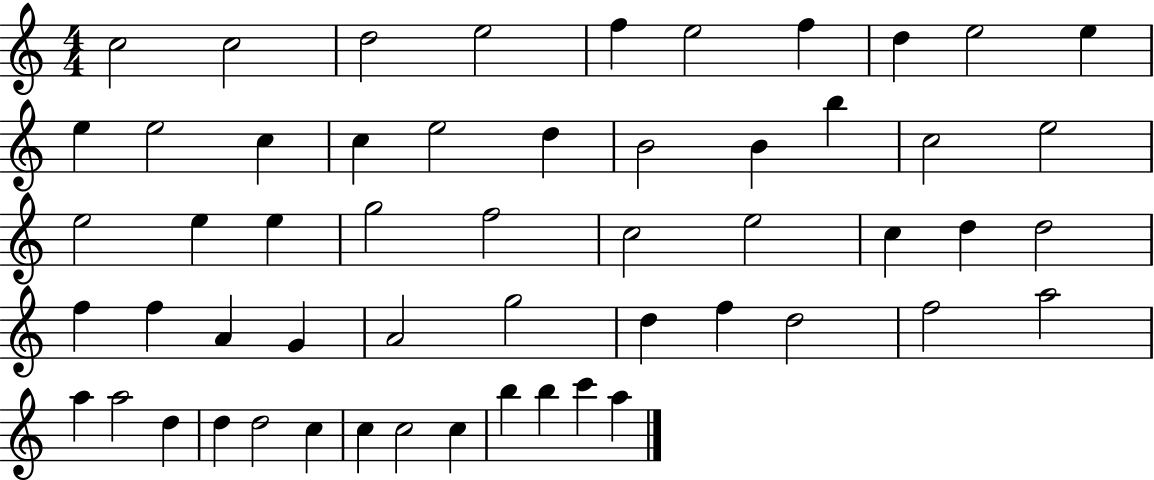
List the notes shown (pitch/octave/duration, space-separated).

C5/h C5/h D5/h E5/h F5/q E5/h F5/q D5/q E5/h E5/q E5/q E5/h C5/q C5/q E5/h D5/q B4/h B4/q B5/q C5/h E5/h E5/h E5/q E5/q G5/h F5/h C5/h E5/h C5/q D5/q D5/h F5/q F5/q A4/q G4/q A4/h G5/h D5/q F5/q D5/h F5/h A5/h A5/q A5/h D5/q D5/q D5/h C5/q C5/q C5/h C5/q B5/q B5/q C6/q A5/q